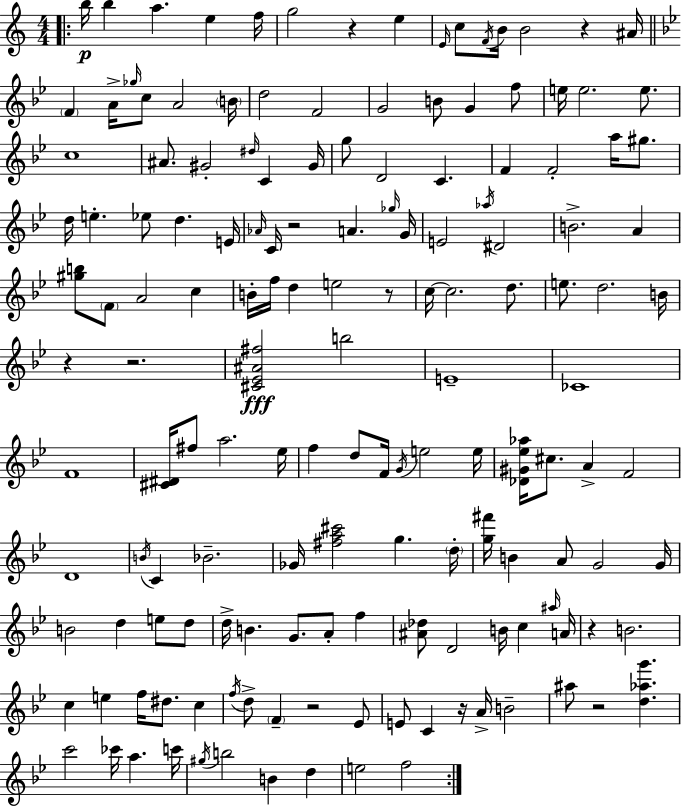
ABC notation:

X:1
T:
M:4/4
L:1/8
K:C
|: !p!b/2 b2 a3 e2 f/2 | g4 z2 e2 | {E/2} c {/F/2} B/2 B4 z2 ^A/2 ||
K:Gm
F2 !accent!A/2 {_g/2} c A4 =B/2 | d4 F4 | G4 =B G2 f | =e/2 =e6 =e3/2 |
c8 | ^A3/2 .^G4 {^d/2} C2 ^G/2 | g D4 C3 | F2 .F4 a/2 ^g3/2 |
d/2 .=e3 _e d3 =E/2 | {_A/2} C/2 z4 =A3 {_g/2} =G/2 | =E4 {/_a/2} ^D4 | !accent!=B6 A2 |
[^g=b] F A4 c2 | .=B/2 f/2 d2 =e4 z | c/2- c6 d3/2 | =e3/2 d6 =B/2 |
z2 z6 | !fff![^CE^A^f]4 =b4 | !tenuto!=E8 | _C8 |
F8 | [^C^D]/2 ^f a6 e/2 | f2 d F/2 {/G/2} =e4 =e/2 | [_D^Ge_a]/2 ^c3/2 !accent!=A2 F4 |
D8 | {/=B/2} C2 !tenuto!_B6 | _G/2 [^fa^c']4 =g3 .d/2 | [g^f']/2 =B2 A G4 G/2 |
=B4 d2 =e d | !accent!d/2 =B3 G3/2 .A f2 | [^A_d] =D4 =B/2 c2 {^a/2} =A/2 | z2 =B6 |
c2 =e2 f/2 ^d3/2 c2 | {/f/2} !accent!d !tenuto!F2 z4 E | =E C2 z/2 !accent!A/2 !tenuto!=B4 | ^a z4 [d_ag']3 |
c'4 _c'/2 a3 =c'/2 | {/^g/2} =b4 =B2 d2 | =e4 f4 :|